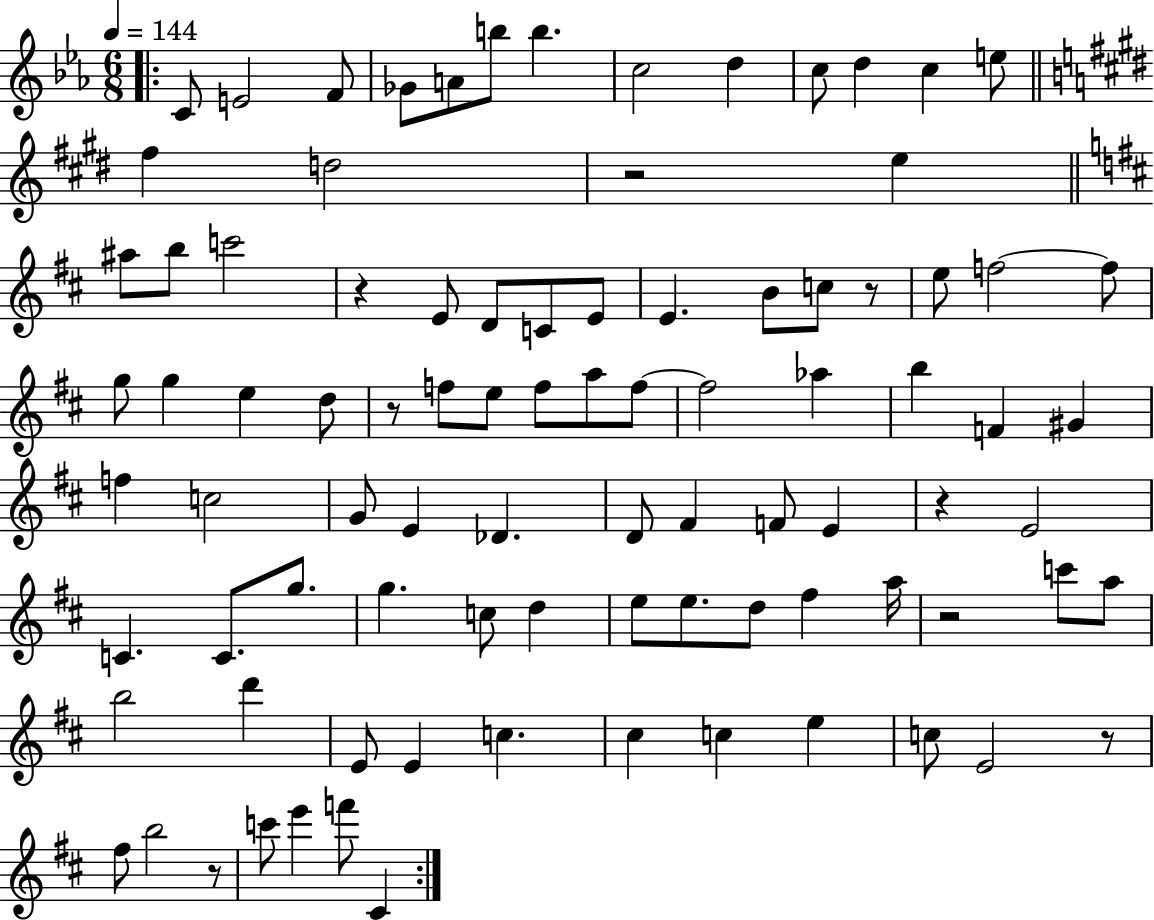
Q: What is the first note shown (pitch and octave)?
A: C4